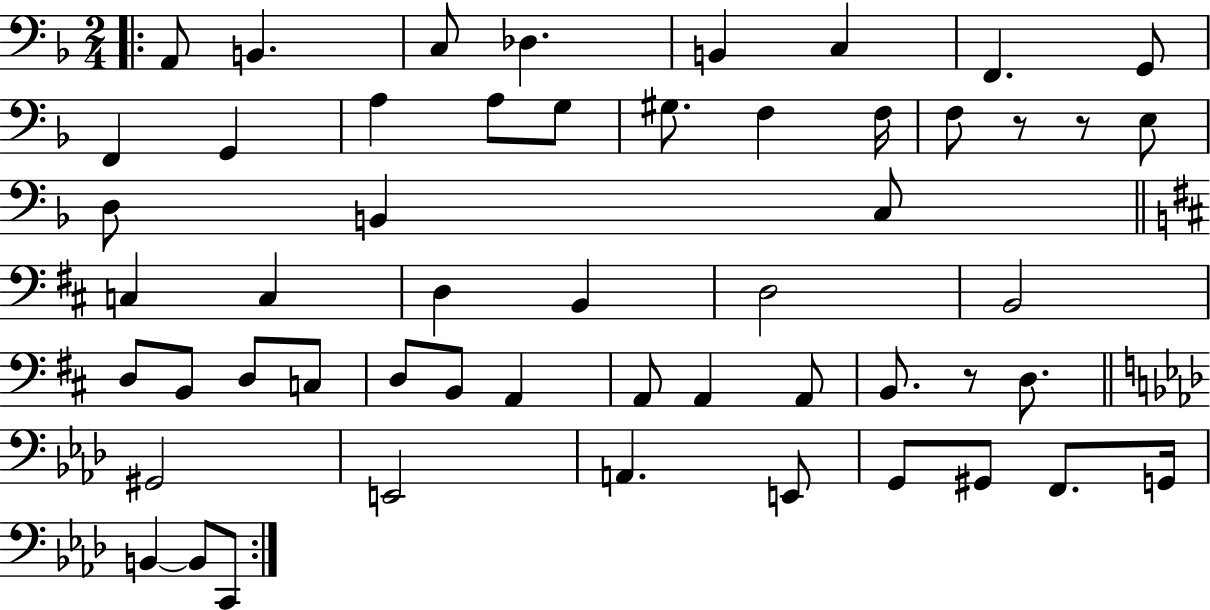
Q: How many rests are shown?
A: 3